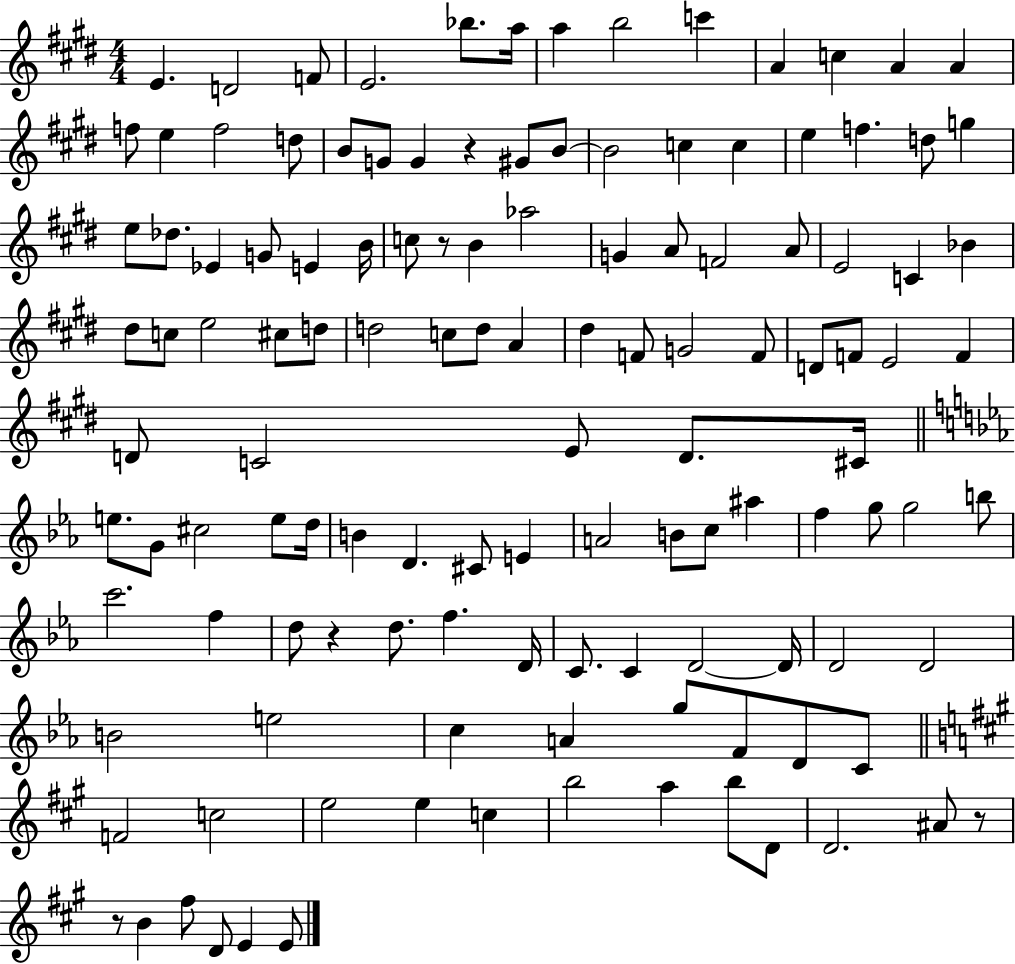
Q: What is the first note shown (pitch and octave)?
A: E4